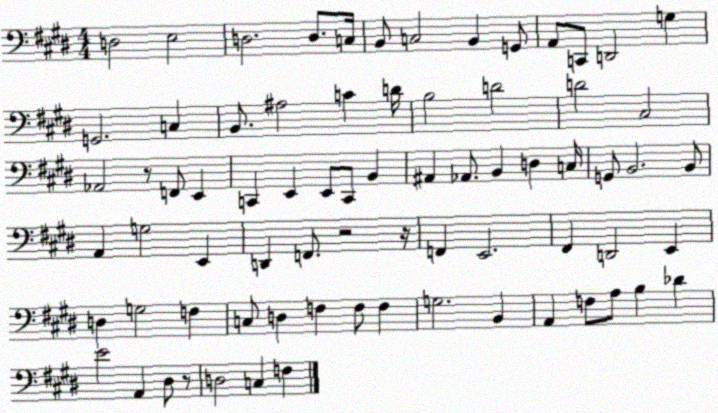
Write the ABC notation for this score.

X:1
T:
M:4/4
L:1/8
K:E clef=bass
=D,4 E,4 | =D,6 =D,3/2 =C,/2 | B,, =C,4 B,,2 =G,, | A,, =C,, =D,,4 =G,2 |
=G,,6 =C,2 | B,,3/2 ^A,4 =C2 =D/2 | B,4 =D4 | =D4 C,4 |
_A,,4 z =F,, E,,2 | =C,,2 E,,2 E,, =C,, B,,2 | ^A,,2 _A,,3/2 B,,2 =D,2 =C,/2 | =G,, B,,6 B,, |
A,,2 =G,4 E,,2 | =D,,2 =F,,3/2 z4 z/2 | =F,,2 E,,6 | F,,2 =D,,4 E,,2 |
=D,2 =G,4 =F,2 | =C, =D,2 =F,2 =F, =F,2 | =G,6 B,,2 | A,,2 =F, A, B,2 _D2 |
E4 A,,2 D, z | =D,4 =C,2 =F,2 |]